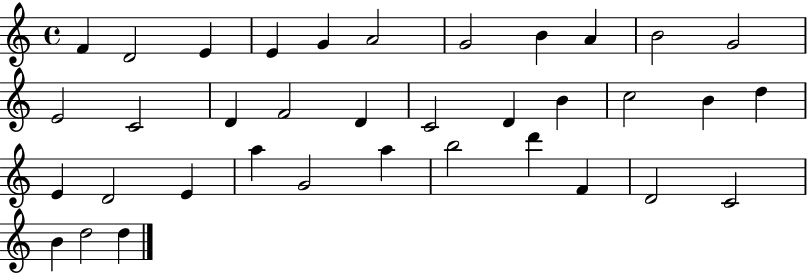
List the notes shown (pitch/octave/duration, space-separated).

F4/q D4/h E4/q E4/q G4/q A4/h G4/h B4/q A4/q B4/h G4/h E4/h C4/h D4/q F4/h D4/q C4/h D4/q B4/q C5/h B4/q D5/q E4/q D4/h E4/q A5/q G4/h A5/q B5/h D6/q F4/q D4/h C4/h B4/q D5/h D5/q